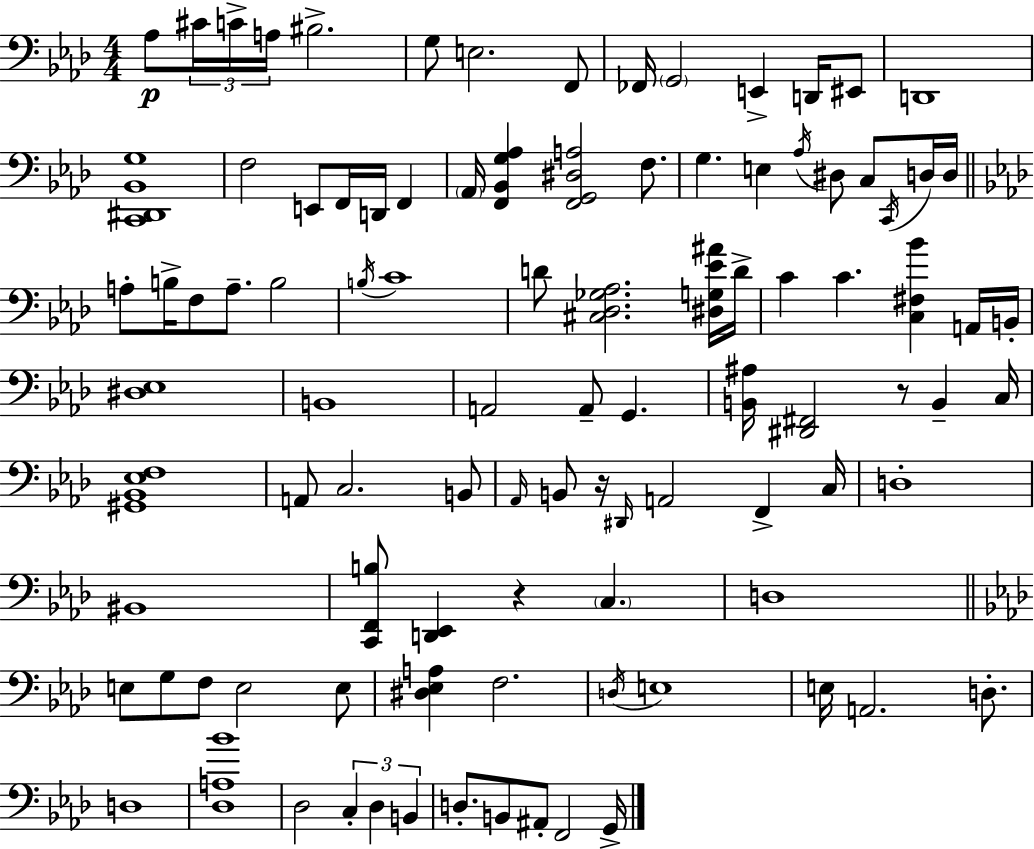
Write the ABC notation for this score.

X:1
T:
M:4/4
L:1/8
K:Ab clef=bass
!p!A, (3^C/2 !accent!=C/2 =A,/2 !accent!^B,6 | G, =E,6 F,, | _F,,/2 G,,4 !accent!=E,,2 =D,,/2 ^E,, | =D,,8 |
[C,,^D,,B,,G,]8 | F,4 =E,, F,,/2 =D,,/2 F,,2 | A,,/2 [F,,B,,G,A,]2 [F,,G,,^D,=A,]4 F,3/2 | G,3 =E,2 {/A,/2} ^D, C, {/C,,/2} =D,/2 =D,/2 ||
K:Ab clef=bass
.=A, !accent!=B,/2 F, !tenuto!=A,3/2 =B,4 | {/=B,/2} C8 | =D [^C,_D,_G,A,]6 [^D,=G,E^A]/2 !accent!=D/2 | C2 C3 [C,^F,B]2 =A,,/2 .=B,,/2 |
[^D,E,]8 | =B,,8 | =A,,4 !tenuto!=A,, G,,3 | [=B,,^A,]/2 [^D,,^F,,]4 z !tenuto!=B,,2 C,/2 |
[^G,,B,,E,F,]8 | =A,, C,6 =B,, | {A,,/2} =B,, z/2 {^D,,/2} =A,,4 !accent!F,,2 C,/2 | .=D,8 |
^B,,8 | [C,,F,,=B,] [=D,,E,,]2 z2 C,3 | =D,8 ||
K:Ab clef=bass
=E, G, F, =E,4 =E, | [^D,E,=A,]2 F,6 | {/=D,/2} =E,8 | =E,/2 =A,,6 .=D,3/2 |
=D,8 | [D,=A,B]8 | D,4 (3.C,2 D,2 =B,,2 | .=D,3/2 =B,, .^A,, F,,4 !accent!G,,/2 |]